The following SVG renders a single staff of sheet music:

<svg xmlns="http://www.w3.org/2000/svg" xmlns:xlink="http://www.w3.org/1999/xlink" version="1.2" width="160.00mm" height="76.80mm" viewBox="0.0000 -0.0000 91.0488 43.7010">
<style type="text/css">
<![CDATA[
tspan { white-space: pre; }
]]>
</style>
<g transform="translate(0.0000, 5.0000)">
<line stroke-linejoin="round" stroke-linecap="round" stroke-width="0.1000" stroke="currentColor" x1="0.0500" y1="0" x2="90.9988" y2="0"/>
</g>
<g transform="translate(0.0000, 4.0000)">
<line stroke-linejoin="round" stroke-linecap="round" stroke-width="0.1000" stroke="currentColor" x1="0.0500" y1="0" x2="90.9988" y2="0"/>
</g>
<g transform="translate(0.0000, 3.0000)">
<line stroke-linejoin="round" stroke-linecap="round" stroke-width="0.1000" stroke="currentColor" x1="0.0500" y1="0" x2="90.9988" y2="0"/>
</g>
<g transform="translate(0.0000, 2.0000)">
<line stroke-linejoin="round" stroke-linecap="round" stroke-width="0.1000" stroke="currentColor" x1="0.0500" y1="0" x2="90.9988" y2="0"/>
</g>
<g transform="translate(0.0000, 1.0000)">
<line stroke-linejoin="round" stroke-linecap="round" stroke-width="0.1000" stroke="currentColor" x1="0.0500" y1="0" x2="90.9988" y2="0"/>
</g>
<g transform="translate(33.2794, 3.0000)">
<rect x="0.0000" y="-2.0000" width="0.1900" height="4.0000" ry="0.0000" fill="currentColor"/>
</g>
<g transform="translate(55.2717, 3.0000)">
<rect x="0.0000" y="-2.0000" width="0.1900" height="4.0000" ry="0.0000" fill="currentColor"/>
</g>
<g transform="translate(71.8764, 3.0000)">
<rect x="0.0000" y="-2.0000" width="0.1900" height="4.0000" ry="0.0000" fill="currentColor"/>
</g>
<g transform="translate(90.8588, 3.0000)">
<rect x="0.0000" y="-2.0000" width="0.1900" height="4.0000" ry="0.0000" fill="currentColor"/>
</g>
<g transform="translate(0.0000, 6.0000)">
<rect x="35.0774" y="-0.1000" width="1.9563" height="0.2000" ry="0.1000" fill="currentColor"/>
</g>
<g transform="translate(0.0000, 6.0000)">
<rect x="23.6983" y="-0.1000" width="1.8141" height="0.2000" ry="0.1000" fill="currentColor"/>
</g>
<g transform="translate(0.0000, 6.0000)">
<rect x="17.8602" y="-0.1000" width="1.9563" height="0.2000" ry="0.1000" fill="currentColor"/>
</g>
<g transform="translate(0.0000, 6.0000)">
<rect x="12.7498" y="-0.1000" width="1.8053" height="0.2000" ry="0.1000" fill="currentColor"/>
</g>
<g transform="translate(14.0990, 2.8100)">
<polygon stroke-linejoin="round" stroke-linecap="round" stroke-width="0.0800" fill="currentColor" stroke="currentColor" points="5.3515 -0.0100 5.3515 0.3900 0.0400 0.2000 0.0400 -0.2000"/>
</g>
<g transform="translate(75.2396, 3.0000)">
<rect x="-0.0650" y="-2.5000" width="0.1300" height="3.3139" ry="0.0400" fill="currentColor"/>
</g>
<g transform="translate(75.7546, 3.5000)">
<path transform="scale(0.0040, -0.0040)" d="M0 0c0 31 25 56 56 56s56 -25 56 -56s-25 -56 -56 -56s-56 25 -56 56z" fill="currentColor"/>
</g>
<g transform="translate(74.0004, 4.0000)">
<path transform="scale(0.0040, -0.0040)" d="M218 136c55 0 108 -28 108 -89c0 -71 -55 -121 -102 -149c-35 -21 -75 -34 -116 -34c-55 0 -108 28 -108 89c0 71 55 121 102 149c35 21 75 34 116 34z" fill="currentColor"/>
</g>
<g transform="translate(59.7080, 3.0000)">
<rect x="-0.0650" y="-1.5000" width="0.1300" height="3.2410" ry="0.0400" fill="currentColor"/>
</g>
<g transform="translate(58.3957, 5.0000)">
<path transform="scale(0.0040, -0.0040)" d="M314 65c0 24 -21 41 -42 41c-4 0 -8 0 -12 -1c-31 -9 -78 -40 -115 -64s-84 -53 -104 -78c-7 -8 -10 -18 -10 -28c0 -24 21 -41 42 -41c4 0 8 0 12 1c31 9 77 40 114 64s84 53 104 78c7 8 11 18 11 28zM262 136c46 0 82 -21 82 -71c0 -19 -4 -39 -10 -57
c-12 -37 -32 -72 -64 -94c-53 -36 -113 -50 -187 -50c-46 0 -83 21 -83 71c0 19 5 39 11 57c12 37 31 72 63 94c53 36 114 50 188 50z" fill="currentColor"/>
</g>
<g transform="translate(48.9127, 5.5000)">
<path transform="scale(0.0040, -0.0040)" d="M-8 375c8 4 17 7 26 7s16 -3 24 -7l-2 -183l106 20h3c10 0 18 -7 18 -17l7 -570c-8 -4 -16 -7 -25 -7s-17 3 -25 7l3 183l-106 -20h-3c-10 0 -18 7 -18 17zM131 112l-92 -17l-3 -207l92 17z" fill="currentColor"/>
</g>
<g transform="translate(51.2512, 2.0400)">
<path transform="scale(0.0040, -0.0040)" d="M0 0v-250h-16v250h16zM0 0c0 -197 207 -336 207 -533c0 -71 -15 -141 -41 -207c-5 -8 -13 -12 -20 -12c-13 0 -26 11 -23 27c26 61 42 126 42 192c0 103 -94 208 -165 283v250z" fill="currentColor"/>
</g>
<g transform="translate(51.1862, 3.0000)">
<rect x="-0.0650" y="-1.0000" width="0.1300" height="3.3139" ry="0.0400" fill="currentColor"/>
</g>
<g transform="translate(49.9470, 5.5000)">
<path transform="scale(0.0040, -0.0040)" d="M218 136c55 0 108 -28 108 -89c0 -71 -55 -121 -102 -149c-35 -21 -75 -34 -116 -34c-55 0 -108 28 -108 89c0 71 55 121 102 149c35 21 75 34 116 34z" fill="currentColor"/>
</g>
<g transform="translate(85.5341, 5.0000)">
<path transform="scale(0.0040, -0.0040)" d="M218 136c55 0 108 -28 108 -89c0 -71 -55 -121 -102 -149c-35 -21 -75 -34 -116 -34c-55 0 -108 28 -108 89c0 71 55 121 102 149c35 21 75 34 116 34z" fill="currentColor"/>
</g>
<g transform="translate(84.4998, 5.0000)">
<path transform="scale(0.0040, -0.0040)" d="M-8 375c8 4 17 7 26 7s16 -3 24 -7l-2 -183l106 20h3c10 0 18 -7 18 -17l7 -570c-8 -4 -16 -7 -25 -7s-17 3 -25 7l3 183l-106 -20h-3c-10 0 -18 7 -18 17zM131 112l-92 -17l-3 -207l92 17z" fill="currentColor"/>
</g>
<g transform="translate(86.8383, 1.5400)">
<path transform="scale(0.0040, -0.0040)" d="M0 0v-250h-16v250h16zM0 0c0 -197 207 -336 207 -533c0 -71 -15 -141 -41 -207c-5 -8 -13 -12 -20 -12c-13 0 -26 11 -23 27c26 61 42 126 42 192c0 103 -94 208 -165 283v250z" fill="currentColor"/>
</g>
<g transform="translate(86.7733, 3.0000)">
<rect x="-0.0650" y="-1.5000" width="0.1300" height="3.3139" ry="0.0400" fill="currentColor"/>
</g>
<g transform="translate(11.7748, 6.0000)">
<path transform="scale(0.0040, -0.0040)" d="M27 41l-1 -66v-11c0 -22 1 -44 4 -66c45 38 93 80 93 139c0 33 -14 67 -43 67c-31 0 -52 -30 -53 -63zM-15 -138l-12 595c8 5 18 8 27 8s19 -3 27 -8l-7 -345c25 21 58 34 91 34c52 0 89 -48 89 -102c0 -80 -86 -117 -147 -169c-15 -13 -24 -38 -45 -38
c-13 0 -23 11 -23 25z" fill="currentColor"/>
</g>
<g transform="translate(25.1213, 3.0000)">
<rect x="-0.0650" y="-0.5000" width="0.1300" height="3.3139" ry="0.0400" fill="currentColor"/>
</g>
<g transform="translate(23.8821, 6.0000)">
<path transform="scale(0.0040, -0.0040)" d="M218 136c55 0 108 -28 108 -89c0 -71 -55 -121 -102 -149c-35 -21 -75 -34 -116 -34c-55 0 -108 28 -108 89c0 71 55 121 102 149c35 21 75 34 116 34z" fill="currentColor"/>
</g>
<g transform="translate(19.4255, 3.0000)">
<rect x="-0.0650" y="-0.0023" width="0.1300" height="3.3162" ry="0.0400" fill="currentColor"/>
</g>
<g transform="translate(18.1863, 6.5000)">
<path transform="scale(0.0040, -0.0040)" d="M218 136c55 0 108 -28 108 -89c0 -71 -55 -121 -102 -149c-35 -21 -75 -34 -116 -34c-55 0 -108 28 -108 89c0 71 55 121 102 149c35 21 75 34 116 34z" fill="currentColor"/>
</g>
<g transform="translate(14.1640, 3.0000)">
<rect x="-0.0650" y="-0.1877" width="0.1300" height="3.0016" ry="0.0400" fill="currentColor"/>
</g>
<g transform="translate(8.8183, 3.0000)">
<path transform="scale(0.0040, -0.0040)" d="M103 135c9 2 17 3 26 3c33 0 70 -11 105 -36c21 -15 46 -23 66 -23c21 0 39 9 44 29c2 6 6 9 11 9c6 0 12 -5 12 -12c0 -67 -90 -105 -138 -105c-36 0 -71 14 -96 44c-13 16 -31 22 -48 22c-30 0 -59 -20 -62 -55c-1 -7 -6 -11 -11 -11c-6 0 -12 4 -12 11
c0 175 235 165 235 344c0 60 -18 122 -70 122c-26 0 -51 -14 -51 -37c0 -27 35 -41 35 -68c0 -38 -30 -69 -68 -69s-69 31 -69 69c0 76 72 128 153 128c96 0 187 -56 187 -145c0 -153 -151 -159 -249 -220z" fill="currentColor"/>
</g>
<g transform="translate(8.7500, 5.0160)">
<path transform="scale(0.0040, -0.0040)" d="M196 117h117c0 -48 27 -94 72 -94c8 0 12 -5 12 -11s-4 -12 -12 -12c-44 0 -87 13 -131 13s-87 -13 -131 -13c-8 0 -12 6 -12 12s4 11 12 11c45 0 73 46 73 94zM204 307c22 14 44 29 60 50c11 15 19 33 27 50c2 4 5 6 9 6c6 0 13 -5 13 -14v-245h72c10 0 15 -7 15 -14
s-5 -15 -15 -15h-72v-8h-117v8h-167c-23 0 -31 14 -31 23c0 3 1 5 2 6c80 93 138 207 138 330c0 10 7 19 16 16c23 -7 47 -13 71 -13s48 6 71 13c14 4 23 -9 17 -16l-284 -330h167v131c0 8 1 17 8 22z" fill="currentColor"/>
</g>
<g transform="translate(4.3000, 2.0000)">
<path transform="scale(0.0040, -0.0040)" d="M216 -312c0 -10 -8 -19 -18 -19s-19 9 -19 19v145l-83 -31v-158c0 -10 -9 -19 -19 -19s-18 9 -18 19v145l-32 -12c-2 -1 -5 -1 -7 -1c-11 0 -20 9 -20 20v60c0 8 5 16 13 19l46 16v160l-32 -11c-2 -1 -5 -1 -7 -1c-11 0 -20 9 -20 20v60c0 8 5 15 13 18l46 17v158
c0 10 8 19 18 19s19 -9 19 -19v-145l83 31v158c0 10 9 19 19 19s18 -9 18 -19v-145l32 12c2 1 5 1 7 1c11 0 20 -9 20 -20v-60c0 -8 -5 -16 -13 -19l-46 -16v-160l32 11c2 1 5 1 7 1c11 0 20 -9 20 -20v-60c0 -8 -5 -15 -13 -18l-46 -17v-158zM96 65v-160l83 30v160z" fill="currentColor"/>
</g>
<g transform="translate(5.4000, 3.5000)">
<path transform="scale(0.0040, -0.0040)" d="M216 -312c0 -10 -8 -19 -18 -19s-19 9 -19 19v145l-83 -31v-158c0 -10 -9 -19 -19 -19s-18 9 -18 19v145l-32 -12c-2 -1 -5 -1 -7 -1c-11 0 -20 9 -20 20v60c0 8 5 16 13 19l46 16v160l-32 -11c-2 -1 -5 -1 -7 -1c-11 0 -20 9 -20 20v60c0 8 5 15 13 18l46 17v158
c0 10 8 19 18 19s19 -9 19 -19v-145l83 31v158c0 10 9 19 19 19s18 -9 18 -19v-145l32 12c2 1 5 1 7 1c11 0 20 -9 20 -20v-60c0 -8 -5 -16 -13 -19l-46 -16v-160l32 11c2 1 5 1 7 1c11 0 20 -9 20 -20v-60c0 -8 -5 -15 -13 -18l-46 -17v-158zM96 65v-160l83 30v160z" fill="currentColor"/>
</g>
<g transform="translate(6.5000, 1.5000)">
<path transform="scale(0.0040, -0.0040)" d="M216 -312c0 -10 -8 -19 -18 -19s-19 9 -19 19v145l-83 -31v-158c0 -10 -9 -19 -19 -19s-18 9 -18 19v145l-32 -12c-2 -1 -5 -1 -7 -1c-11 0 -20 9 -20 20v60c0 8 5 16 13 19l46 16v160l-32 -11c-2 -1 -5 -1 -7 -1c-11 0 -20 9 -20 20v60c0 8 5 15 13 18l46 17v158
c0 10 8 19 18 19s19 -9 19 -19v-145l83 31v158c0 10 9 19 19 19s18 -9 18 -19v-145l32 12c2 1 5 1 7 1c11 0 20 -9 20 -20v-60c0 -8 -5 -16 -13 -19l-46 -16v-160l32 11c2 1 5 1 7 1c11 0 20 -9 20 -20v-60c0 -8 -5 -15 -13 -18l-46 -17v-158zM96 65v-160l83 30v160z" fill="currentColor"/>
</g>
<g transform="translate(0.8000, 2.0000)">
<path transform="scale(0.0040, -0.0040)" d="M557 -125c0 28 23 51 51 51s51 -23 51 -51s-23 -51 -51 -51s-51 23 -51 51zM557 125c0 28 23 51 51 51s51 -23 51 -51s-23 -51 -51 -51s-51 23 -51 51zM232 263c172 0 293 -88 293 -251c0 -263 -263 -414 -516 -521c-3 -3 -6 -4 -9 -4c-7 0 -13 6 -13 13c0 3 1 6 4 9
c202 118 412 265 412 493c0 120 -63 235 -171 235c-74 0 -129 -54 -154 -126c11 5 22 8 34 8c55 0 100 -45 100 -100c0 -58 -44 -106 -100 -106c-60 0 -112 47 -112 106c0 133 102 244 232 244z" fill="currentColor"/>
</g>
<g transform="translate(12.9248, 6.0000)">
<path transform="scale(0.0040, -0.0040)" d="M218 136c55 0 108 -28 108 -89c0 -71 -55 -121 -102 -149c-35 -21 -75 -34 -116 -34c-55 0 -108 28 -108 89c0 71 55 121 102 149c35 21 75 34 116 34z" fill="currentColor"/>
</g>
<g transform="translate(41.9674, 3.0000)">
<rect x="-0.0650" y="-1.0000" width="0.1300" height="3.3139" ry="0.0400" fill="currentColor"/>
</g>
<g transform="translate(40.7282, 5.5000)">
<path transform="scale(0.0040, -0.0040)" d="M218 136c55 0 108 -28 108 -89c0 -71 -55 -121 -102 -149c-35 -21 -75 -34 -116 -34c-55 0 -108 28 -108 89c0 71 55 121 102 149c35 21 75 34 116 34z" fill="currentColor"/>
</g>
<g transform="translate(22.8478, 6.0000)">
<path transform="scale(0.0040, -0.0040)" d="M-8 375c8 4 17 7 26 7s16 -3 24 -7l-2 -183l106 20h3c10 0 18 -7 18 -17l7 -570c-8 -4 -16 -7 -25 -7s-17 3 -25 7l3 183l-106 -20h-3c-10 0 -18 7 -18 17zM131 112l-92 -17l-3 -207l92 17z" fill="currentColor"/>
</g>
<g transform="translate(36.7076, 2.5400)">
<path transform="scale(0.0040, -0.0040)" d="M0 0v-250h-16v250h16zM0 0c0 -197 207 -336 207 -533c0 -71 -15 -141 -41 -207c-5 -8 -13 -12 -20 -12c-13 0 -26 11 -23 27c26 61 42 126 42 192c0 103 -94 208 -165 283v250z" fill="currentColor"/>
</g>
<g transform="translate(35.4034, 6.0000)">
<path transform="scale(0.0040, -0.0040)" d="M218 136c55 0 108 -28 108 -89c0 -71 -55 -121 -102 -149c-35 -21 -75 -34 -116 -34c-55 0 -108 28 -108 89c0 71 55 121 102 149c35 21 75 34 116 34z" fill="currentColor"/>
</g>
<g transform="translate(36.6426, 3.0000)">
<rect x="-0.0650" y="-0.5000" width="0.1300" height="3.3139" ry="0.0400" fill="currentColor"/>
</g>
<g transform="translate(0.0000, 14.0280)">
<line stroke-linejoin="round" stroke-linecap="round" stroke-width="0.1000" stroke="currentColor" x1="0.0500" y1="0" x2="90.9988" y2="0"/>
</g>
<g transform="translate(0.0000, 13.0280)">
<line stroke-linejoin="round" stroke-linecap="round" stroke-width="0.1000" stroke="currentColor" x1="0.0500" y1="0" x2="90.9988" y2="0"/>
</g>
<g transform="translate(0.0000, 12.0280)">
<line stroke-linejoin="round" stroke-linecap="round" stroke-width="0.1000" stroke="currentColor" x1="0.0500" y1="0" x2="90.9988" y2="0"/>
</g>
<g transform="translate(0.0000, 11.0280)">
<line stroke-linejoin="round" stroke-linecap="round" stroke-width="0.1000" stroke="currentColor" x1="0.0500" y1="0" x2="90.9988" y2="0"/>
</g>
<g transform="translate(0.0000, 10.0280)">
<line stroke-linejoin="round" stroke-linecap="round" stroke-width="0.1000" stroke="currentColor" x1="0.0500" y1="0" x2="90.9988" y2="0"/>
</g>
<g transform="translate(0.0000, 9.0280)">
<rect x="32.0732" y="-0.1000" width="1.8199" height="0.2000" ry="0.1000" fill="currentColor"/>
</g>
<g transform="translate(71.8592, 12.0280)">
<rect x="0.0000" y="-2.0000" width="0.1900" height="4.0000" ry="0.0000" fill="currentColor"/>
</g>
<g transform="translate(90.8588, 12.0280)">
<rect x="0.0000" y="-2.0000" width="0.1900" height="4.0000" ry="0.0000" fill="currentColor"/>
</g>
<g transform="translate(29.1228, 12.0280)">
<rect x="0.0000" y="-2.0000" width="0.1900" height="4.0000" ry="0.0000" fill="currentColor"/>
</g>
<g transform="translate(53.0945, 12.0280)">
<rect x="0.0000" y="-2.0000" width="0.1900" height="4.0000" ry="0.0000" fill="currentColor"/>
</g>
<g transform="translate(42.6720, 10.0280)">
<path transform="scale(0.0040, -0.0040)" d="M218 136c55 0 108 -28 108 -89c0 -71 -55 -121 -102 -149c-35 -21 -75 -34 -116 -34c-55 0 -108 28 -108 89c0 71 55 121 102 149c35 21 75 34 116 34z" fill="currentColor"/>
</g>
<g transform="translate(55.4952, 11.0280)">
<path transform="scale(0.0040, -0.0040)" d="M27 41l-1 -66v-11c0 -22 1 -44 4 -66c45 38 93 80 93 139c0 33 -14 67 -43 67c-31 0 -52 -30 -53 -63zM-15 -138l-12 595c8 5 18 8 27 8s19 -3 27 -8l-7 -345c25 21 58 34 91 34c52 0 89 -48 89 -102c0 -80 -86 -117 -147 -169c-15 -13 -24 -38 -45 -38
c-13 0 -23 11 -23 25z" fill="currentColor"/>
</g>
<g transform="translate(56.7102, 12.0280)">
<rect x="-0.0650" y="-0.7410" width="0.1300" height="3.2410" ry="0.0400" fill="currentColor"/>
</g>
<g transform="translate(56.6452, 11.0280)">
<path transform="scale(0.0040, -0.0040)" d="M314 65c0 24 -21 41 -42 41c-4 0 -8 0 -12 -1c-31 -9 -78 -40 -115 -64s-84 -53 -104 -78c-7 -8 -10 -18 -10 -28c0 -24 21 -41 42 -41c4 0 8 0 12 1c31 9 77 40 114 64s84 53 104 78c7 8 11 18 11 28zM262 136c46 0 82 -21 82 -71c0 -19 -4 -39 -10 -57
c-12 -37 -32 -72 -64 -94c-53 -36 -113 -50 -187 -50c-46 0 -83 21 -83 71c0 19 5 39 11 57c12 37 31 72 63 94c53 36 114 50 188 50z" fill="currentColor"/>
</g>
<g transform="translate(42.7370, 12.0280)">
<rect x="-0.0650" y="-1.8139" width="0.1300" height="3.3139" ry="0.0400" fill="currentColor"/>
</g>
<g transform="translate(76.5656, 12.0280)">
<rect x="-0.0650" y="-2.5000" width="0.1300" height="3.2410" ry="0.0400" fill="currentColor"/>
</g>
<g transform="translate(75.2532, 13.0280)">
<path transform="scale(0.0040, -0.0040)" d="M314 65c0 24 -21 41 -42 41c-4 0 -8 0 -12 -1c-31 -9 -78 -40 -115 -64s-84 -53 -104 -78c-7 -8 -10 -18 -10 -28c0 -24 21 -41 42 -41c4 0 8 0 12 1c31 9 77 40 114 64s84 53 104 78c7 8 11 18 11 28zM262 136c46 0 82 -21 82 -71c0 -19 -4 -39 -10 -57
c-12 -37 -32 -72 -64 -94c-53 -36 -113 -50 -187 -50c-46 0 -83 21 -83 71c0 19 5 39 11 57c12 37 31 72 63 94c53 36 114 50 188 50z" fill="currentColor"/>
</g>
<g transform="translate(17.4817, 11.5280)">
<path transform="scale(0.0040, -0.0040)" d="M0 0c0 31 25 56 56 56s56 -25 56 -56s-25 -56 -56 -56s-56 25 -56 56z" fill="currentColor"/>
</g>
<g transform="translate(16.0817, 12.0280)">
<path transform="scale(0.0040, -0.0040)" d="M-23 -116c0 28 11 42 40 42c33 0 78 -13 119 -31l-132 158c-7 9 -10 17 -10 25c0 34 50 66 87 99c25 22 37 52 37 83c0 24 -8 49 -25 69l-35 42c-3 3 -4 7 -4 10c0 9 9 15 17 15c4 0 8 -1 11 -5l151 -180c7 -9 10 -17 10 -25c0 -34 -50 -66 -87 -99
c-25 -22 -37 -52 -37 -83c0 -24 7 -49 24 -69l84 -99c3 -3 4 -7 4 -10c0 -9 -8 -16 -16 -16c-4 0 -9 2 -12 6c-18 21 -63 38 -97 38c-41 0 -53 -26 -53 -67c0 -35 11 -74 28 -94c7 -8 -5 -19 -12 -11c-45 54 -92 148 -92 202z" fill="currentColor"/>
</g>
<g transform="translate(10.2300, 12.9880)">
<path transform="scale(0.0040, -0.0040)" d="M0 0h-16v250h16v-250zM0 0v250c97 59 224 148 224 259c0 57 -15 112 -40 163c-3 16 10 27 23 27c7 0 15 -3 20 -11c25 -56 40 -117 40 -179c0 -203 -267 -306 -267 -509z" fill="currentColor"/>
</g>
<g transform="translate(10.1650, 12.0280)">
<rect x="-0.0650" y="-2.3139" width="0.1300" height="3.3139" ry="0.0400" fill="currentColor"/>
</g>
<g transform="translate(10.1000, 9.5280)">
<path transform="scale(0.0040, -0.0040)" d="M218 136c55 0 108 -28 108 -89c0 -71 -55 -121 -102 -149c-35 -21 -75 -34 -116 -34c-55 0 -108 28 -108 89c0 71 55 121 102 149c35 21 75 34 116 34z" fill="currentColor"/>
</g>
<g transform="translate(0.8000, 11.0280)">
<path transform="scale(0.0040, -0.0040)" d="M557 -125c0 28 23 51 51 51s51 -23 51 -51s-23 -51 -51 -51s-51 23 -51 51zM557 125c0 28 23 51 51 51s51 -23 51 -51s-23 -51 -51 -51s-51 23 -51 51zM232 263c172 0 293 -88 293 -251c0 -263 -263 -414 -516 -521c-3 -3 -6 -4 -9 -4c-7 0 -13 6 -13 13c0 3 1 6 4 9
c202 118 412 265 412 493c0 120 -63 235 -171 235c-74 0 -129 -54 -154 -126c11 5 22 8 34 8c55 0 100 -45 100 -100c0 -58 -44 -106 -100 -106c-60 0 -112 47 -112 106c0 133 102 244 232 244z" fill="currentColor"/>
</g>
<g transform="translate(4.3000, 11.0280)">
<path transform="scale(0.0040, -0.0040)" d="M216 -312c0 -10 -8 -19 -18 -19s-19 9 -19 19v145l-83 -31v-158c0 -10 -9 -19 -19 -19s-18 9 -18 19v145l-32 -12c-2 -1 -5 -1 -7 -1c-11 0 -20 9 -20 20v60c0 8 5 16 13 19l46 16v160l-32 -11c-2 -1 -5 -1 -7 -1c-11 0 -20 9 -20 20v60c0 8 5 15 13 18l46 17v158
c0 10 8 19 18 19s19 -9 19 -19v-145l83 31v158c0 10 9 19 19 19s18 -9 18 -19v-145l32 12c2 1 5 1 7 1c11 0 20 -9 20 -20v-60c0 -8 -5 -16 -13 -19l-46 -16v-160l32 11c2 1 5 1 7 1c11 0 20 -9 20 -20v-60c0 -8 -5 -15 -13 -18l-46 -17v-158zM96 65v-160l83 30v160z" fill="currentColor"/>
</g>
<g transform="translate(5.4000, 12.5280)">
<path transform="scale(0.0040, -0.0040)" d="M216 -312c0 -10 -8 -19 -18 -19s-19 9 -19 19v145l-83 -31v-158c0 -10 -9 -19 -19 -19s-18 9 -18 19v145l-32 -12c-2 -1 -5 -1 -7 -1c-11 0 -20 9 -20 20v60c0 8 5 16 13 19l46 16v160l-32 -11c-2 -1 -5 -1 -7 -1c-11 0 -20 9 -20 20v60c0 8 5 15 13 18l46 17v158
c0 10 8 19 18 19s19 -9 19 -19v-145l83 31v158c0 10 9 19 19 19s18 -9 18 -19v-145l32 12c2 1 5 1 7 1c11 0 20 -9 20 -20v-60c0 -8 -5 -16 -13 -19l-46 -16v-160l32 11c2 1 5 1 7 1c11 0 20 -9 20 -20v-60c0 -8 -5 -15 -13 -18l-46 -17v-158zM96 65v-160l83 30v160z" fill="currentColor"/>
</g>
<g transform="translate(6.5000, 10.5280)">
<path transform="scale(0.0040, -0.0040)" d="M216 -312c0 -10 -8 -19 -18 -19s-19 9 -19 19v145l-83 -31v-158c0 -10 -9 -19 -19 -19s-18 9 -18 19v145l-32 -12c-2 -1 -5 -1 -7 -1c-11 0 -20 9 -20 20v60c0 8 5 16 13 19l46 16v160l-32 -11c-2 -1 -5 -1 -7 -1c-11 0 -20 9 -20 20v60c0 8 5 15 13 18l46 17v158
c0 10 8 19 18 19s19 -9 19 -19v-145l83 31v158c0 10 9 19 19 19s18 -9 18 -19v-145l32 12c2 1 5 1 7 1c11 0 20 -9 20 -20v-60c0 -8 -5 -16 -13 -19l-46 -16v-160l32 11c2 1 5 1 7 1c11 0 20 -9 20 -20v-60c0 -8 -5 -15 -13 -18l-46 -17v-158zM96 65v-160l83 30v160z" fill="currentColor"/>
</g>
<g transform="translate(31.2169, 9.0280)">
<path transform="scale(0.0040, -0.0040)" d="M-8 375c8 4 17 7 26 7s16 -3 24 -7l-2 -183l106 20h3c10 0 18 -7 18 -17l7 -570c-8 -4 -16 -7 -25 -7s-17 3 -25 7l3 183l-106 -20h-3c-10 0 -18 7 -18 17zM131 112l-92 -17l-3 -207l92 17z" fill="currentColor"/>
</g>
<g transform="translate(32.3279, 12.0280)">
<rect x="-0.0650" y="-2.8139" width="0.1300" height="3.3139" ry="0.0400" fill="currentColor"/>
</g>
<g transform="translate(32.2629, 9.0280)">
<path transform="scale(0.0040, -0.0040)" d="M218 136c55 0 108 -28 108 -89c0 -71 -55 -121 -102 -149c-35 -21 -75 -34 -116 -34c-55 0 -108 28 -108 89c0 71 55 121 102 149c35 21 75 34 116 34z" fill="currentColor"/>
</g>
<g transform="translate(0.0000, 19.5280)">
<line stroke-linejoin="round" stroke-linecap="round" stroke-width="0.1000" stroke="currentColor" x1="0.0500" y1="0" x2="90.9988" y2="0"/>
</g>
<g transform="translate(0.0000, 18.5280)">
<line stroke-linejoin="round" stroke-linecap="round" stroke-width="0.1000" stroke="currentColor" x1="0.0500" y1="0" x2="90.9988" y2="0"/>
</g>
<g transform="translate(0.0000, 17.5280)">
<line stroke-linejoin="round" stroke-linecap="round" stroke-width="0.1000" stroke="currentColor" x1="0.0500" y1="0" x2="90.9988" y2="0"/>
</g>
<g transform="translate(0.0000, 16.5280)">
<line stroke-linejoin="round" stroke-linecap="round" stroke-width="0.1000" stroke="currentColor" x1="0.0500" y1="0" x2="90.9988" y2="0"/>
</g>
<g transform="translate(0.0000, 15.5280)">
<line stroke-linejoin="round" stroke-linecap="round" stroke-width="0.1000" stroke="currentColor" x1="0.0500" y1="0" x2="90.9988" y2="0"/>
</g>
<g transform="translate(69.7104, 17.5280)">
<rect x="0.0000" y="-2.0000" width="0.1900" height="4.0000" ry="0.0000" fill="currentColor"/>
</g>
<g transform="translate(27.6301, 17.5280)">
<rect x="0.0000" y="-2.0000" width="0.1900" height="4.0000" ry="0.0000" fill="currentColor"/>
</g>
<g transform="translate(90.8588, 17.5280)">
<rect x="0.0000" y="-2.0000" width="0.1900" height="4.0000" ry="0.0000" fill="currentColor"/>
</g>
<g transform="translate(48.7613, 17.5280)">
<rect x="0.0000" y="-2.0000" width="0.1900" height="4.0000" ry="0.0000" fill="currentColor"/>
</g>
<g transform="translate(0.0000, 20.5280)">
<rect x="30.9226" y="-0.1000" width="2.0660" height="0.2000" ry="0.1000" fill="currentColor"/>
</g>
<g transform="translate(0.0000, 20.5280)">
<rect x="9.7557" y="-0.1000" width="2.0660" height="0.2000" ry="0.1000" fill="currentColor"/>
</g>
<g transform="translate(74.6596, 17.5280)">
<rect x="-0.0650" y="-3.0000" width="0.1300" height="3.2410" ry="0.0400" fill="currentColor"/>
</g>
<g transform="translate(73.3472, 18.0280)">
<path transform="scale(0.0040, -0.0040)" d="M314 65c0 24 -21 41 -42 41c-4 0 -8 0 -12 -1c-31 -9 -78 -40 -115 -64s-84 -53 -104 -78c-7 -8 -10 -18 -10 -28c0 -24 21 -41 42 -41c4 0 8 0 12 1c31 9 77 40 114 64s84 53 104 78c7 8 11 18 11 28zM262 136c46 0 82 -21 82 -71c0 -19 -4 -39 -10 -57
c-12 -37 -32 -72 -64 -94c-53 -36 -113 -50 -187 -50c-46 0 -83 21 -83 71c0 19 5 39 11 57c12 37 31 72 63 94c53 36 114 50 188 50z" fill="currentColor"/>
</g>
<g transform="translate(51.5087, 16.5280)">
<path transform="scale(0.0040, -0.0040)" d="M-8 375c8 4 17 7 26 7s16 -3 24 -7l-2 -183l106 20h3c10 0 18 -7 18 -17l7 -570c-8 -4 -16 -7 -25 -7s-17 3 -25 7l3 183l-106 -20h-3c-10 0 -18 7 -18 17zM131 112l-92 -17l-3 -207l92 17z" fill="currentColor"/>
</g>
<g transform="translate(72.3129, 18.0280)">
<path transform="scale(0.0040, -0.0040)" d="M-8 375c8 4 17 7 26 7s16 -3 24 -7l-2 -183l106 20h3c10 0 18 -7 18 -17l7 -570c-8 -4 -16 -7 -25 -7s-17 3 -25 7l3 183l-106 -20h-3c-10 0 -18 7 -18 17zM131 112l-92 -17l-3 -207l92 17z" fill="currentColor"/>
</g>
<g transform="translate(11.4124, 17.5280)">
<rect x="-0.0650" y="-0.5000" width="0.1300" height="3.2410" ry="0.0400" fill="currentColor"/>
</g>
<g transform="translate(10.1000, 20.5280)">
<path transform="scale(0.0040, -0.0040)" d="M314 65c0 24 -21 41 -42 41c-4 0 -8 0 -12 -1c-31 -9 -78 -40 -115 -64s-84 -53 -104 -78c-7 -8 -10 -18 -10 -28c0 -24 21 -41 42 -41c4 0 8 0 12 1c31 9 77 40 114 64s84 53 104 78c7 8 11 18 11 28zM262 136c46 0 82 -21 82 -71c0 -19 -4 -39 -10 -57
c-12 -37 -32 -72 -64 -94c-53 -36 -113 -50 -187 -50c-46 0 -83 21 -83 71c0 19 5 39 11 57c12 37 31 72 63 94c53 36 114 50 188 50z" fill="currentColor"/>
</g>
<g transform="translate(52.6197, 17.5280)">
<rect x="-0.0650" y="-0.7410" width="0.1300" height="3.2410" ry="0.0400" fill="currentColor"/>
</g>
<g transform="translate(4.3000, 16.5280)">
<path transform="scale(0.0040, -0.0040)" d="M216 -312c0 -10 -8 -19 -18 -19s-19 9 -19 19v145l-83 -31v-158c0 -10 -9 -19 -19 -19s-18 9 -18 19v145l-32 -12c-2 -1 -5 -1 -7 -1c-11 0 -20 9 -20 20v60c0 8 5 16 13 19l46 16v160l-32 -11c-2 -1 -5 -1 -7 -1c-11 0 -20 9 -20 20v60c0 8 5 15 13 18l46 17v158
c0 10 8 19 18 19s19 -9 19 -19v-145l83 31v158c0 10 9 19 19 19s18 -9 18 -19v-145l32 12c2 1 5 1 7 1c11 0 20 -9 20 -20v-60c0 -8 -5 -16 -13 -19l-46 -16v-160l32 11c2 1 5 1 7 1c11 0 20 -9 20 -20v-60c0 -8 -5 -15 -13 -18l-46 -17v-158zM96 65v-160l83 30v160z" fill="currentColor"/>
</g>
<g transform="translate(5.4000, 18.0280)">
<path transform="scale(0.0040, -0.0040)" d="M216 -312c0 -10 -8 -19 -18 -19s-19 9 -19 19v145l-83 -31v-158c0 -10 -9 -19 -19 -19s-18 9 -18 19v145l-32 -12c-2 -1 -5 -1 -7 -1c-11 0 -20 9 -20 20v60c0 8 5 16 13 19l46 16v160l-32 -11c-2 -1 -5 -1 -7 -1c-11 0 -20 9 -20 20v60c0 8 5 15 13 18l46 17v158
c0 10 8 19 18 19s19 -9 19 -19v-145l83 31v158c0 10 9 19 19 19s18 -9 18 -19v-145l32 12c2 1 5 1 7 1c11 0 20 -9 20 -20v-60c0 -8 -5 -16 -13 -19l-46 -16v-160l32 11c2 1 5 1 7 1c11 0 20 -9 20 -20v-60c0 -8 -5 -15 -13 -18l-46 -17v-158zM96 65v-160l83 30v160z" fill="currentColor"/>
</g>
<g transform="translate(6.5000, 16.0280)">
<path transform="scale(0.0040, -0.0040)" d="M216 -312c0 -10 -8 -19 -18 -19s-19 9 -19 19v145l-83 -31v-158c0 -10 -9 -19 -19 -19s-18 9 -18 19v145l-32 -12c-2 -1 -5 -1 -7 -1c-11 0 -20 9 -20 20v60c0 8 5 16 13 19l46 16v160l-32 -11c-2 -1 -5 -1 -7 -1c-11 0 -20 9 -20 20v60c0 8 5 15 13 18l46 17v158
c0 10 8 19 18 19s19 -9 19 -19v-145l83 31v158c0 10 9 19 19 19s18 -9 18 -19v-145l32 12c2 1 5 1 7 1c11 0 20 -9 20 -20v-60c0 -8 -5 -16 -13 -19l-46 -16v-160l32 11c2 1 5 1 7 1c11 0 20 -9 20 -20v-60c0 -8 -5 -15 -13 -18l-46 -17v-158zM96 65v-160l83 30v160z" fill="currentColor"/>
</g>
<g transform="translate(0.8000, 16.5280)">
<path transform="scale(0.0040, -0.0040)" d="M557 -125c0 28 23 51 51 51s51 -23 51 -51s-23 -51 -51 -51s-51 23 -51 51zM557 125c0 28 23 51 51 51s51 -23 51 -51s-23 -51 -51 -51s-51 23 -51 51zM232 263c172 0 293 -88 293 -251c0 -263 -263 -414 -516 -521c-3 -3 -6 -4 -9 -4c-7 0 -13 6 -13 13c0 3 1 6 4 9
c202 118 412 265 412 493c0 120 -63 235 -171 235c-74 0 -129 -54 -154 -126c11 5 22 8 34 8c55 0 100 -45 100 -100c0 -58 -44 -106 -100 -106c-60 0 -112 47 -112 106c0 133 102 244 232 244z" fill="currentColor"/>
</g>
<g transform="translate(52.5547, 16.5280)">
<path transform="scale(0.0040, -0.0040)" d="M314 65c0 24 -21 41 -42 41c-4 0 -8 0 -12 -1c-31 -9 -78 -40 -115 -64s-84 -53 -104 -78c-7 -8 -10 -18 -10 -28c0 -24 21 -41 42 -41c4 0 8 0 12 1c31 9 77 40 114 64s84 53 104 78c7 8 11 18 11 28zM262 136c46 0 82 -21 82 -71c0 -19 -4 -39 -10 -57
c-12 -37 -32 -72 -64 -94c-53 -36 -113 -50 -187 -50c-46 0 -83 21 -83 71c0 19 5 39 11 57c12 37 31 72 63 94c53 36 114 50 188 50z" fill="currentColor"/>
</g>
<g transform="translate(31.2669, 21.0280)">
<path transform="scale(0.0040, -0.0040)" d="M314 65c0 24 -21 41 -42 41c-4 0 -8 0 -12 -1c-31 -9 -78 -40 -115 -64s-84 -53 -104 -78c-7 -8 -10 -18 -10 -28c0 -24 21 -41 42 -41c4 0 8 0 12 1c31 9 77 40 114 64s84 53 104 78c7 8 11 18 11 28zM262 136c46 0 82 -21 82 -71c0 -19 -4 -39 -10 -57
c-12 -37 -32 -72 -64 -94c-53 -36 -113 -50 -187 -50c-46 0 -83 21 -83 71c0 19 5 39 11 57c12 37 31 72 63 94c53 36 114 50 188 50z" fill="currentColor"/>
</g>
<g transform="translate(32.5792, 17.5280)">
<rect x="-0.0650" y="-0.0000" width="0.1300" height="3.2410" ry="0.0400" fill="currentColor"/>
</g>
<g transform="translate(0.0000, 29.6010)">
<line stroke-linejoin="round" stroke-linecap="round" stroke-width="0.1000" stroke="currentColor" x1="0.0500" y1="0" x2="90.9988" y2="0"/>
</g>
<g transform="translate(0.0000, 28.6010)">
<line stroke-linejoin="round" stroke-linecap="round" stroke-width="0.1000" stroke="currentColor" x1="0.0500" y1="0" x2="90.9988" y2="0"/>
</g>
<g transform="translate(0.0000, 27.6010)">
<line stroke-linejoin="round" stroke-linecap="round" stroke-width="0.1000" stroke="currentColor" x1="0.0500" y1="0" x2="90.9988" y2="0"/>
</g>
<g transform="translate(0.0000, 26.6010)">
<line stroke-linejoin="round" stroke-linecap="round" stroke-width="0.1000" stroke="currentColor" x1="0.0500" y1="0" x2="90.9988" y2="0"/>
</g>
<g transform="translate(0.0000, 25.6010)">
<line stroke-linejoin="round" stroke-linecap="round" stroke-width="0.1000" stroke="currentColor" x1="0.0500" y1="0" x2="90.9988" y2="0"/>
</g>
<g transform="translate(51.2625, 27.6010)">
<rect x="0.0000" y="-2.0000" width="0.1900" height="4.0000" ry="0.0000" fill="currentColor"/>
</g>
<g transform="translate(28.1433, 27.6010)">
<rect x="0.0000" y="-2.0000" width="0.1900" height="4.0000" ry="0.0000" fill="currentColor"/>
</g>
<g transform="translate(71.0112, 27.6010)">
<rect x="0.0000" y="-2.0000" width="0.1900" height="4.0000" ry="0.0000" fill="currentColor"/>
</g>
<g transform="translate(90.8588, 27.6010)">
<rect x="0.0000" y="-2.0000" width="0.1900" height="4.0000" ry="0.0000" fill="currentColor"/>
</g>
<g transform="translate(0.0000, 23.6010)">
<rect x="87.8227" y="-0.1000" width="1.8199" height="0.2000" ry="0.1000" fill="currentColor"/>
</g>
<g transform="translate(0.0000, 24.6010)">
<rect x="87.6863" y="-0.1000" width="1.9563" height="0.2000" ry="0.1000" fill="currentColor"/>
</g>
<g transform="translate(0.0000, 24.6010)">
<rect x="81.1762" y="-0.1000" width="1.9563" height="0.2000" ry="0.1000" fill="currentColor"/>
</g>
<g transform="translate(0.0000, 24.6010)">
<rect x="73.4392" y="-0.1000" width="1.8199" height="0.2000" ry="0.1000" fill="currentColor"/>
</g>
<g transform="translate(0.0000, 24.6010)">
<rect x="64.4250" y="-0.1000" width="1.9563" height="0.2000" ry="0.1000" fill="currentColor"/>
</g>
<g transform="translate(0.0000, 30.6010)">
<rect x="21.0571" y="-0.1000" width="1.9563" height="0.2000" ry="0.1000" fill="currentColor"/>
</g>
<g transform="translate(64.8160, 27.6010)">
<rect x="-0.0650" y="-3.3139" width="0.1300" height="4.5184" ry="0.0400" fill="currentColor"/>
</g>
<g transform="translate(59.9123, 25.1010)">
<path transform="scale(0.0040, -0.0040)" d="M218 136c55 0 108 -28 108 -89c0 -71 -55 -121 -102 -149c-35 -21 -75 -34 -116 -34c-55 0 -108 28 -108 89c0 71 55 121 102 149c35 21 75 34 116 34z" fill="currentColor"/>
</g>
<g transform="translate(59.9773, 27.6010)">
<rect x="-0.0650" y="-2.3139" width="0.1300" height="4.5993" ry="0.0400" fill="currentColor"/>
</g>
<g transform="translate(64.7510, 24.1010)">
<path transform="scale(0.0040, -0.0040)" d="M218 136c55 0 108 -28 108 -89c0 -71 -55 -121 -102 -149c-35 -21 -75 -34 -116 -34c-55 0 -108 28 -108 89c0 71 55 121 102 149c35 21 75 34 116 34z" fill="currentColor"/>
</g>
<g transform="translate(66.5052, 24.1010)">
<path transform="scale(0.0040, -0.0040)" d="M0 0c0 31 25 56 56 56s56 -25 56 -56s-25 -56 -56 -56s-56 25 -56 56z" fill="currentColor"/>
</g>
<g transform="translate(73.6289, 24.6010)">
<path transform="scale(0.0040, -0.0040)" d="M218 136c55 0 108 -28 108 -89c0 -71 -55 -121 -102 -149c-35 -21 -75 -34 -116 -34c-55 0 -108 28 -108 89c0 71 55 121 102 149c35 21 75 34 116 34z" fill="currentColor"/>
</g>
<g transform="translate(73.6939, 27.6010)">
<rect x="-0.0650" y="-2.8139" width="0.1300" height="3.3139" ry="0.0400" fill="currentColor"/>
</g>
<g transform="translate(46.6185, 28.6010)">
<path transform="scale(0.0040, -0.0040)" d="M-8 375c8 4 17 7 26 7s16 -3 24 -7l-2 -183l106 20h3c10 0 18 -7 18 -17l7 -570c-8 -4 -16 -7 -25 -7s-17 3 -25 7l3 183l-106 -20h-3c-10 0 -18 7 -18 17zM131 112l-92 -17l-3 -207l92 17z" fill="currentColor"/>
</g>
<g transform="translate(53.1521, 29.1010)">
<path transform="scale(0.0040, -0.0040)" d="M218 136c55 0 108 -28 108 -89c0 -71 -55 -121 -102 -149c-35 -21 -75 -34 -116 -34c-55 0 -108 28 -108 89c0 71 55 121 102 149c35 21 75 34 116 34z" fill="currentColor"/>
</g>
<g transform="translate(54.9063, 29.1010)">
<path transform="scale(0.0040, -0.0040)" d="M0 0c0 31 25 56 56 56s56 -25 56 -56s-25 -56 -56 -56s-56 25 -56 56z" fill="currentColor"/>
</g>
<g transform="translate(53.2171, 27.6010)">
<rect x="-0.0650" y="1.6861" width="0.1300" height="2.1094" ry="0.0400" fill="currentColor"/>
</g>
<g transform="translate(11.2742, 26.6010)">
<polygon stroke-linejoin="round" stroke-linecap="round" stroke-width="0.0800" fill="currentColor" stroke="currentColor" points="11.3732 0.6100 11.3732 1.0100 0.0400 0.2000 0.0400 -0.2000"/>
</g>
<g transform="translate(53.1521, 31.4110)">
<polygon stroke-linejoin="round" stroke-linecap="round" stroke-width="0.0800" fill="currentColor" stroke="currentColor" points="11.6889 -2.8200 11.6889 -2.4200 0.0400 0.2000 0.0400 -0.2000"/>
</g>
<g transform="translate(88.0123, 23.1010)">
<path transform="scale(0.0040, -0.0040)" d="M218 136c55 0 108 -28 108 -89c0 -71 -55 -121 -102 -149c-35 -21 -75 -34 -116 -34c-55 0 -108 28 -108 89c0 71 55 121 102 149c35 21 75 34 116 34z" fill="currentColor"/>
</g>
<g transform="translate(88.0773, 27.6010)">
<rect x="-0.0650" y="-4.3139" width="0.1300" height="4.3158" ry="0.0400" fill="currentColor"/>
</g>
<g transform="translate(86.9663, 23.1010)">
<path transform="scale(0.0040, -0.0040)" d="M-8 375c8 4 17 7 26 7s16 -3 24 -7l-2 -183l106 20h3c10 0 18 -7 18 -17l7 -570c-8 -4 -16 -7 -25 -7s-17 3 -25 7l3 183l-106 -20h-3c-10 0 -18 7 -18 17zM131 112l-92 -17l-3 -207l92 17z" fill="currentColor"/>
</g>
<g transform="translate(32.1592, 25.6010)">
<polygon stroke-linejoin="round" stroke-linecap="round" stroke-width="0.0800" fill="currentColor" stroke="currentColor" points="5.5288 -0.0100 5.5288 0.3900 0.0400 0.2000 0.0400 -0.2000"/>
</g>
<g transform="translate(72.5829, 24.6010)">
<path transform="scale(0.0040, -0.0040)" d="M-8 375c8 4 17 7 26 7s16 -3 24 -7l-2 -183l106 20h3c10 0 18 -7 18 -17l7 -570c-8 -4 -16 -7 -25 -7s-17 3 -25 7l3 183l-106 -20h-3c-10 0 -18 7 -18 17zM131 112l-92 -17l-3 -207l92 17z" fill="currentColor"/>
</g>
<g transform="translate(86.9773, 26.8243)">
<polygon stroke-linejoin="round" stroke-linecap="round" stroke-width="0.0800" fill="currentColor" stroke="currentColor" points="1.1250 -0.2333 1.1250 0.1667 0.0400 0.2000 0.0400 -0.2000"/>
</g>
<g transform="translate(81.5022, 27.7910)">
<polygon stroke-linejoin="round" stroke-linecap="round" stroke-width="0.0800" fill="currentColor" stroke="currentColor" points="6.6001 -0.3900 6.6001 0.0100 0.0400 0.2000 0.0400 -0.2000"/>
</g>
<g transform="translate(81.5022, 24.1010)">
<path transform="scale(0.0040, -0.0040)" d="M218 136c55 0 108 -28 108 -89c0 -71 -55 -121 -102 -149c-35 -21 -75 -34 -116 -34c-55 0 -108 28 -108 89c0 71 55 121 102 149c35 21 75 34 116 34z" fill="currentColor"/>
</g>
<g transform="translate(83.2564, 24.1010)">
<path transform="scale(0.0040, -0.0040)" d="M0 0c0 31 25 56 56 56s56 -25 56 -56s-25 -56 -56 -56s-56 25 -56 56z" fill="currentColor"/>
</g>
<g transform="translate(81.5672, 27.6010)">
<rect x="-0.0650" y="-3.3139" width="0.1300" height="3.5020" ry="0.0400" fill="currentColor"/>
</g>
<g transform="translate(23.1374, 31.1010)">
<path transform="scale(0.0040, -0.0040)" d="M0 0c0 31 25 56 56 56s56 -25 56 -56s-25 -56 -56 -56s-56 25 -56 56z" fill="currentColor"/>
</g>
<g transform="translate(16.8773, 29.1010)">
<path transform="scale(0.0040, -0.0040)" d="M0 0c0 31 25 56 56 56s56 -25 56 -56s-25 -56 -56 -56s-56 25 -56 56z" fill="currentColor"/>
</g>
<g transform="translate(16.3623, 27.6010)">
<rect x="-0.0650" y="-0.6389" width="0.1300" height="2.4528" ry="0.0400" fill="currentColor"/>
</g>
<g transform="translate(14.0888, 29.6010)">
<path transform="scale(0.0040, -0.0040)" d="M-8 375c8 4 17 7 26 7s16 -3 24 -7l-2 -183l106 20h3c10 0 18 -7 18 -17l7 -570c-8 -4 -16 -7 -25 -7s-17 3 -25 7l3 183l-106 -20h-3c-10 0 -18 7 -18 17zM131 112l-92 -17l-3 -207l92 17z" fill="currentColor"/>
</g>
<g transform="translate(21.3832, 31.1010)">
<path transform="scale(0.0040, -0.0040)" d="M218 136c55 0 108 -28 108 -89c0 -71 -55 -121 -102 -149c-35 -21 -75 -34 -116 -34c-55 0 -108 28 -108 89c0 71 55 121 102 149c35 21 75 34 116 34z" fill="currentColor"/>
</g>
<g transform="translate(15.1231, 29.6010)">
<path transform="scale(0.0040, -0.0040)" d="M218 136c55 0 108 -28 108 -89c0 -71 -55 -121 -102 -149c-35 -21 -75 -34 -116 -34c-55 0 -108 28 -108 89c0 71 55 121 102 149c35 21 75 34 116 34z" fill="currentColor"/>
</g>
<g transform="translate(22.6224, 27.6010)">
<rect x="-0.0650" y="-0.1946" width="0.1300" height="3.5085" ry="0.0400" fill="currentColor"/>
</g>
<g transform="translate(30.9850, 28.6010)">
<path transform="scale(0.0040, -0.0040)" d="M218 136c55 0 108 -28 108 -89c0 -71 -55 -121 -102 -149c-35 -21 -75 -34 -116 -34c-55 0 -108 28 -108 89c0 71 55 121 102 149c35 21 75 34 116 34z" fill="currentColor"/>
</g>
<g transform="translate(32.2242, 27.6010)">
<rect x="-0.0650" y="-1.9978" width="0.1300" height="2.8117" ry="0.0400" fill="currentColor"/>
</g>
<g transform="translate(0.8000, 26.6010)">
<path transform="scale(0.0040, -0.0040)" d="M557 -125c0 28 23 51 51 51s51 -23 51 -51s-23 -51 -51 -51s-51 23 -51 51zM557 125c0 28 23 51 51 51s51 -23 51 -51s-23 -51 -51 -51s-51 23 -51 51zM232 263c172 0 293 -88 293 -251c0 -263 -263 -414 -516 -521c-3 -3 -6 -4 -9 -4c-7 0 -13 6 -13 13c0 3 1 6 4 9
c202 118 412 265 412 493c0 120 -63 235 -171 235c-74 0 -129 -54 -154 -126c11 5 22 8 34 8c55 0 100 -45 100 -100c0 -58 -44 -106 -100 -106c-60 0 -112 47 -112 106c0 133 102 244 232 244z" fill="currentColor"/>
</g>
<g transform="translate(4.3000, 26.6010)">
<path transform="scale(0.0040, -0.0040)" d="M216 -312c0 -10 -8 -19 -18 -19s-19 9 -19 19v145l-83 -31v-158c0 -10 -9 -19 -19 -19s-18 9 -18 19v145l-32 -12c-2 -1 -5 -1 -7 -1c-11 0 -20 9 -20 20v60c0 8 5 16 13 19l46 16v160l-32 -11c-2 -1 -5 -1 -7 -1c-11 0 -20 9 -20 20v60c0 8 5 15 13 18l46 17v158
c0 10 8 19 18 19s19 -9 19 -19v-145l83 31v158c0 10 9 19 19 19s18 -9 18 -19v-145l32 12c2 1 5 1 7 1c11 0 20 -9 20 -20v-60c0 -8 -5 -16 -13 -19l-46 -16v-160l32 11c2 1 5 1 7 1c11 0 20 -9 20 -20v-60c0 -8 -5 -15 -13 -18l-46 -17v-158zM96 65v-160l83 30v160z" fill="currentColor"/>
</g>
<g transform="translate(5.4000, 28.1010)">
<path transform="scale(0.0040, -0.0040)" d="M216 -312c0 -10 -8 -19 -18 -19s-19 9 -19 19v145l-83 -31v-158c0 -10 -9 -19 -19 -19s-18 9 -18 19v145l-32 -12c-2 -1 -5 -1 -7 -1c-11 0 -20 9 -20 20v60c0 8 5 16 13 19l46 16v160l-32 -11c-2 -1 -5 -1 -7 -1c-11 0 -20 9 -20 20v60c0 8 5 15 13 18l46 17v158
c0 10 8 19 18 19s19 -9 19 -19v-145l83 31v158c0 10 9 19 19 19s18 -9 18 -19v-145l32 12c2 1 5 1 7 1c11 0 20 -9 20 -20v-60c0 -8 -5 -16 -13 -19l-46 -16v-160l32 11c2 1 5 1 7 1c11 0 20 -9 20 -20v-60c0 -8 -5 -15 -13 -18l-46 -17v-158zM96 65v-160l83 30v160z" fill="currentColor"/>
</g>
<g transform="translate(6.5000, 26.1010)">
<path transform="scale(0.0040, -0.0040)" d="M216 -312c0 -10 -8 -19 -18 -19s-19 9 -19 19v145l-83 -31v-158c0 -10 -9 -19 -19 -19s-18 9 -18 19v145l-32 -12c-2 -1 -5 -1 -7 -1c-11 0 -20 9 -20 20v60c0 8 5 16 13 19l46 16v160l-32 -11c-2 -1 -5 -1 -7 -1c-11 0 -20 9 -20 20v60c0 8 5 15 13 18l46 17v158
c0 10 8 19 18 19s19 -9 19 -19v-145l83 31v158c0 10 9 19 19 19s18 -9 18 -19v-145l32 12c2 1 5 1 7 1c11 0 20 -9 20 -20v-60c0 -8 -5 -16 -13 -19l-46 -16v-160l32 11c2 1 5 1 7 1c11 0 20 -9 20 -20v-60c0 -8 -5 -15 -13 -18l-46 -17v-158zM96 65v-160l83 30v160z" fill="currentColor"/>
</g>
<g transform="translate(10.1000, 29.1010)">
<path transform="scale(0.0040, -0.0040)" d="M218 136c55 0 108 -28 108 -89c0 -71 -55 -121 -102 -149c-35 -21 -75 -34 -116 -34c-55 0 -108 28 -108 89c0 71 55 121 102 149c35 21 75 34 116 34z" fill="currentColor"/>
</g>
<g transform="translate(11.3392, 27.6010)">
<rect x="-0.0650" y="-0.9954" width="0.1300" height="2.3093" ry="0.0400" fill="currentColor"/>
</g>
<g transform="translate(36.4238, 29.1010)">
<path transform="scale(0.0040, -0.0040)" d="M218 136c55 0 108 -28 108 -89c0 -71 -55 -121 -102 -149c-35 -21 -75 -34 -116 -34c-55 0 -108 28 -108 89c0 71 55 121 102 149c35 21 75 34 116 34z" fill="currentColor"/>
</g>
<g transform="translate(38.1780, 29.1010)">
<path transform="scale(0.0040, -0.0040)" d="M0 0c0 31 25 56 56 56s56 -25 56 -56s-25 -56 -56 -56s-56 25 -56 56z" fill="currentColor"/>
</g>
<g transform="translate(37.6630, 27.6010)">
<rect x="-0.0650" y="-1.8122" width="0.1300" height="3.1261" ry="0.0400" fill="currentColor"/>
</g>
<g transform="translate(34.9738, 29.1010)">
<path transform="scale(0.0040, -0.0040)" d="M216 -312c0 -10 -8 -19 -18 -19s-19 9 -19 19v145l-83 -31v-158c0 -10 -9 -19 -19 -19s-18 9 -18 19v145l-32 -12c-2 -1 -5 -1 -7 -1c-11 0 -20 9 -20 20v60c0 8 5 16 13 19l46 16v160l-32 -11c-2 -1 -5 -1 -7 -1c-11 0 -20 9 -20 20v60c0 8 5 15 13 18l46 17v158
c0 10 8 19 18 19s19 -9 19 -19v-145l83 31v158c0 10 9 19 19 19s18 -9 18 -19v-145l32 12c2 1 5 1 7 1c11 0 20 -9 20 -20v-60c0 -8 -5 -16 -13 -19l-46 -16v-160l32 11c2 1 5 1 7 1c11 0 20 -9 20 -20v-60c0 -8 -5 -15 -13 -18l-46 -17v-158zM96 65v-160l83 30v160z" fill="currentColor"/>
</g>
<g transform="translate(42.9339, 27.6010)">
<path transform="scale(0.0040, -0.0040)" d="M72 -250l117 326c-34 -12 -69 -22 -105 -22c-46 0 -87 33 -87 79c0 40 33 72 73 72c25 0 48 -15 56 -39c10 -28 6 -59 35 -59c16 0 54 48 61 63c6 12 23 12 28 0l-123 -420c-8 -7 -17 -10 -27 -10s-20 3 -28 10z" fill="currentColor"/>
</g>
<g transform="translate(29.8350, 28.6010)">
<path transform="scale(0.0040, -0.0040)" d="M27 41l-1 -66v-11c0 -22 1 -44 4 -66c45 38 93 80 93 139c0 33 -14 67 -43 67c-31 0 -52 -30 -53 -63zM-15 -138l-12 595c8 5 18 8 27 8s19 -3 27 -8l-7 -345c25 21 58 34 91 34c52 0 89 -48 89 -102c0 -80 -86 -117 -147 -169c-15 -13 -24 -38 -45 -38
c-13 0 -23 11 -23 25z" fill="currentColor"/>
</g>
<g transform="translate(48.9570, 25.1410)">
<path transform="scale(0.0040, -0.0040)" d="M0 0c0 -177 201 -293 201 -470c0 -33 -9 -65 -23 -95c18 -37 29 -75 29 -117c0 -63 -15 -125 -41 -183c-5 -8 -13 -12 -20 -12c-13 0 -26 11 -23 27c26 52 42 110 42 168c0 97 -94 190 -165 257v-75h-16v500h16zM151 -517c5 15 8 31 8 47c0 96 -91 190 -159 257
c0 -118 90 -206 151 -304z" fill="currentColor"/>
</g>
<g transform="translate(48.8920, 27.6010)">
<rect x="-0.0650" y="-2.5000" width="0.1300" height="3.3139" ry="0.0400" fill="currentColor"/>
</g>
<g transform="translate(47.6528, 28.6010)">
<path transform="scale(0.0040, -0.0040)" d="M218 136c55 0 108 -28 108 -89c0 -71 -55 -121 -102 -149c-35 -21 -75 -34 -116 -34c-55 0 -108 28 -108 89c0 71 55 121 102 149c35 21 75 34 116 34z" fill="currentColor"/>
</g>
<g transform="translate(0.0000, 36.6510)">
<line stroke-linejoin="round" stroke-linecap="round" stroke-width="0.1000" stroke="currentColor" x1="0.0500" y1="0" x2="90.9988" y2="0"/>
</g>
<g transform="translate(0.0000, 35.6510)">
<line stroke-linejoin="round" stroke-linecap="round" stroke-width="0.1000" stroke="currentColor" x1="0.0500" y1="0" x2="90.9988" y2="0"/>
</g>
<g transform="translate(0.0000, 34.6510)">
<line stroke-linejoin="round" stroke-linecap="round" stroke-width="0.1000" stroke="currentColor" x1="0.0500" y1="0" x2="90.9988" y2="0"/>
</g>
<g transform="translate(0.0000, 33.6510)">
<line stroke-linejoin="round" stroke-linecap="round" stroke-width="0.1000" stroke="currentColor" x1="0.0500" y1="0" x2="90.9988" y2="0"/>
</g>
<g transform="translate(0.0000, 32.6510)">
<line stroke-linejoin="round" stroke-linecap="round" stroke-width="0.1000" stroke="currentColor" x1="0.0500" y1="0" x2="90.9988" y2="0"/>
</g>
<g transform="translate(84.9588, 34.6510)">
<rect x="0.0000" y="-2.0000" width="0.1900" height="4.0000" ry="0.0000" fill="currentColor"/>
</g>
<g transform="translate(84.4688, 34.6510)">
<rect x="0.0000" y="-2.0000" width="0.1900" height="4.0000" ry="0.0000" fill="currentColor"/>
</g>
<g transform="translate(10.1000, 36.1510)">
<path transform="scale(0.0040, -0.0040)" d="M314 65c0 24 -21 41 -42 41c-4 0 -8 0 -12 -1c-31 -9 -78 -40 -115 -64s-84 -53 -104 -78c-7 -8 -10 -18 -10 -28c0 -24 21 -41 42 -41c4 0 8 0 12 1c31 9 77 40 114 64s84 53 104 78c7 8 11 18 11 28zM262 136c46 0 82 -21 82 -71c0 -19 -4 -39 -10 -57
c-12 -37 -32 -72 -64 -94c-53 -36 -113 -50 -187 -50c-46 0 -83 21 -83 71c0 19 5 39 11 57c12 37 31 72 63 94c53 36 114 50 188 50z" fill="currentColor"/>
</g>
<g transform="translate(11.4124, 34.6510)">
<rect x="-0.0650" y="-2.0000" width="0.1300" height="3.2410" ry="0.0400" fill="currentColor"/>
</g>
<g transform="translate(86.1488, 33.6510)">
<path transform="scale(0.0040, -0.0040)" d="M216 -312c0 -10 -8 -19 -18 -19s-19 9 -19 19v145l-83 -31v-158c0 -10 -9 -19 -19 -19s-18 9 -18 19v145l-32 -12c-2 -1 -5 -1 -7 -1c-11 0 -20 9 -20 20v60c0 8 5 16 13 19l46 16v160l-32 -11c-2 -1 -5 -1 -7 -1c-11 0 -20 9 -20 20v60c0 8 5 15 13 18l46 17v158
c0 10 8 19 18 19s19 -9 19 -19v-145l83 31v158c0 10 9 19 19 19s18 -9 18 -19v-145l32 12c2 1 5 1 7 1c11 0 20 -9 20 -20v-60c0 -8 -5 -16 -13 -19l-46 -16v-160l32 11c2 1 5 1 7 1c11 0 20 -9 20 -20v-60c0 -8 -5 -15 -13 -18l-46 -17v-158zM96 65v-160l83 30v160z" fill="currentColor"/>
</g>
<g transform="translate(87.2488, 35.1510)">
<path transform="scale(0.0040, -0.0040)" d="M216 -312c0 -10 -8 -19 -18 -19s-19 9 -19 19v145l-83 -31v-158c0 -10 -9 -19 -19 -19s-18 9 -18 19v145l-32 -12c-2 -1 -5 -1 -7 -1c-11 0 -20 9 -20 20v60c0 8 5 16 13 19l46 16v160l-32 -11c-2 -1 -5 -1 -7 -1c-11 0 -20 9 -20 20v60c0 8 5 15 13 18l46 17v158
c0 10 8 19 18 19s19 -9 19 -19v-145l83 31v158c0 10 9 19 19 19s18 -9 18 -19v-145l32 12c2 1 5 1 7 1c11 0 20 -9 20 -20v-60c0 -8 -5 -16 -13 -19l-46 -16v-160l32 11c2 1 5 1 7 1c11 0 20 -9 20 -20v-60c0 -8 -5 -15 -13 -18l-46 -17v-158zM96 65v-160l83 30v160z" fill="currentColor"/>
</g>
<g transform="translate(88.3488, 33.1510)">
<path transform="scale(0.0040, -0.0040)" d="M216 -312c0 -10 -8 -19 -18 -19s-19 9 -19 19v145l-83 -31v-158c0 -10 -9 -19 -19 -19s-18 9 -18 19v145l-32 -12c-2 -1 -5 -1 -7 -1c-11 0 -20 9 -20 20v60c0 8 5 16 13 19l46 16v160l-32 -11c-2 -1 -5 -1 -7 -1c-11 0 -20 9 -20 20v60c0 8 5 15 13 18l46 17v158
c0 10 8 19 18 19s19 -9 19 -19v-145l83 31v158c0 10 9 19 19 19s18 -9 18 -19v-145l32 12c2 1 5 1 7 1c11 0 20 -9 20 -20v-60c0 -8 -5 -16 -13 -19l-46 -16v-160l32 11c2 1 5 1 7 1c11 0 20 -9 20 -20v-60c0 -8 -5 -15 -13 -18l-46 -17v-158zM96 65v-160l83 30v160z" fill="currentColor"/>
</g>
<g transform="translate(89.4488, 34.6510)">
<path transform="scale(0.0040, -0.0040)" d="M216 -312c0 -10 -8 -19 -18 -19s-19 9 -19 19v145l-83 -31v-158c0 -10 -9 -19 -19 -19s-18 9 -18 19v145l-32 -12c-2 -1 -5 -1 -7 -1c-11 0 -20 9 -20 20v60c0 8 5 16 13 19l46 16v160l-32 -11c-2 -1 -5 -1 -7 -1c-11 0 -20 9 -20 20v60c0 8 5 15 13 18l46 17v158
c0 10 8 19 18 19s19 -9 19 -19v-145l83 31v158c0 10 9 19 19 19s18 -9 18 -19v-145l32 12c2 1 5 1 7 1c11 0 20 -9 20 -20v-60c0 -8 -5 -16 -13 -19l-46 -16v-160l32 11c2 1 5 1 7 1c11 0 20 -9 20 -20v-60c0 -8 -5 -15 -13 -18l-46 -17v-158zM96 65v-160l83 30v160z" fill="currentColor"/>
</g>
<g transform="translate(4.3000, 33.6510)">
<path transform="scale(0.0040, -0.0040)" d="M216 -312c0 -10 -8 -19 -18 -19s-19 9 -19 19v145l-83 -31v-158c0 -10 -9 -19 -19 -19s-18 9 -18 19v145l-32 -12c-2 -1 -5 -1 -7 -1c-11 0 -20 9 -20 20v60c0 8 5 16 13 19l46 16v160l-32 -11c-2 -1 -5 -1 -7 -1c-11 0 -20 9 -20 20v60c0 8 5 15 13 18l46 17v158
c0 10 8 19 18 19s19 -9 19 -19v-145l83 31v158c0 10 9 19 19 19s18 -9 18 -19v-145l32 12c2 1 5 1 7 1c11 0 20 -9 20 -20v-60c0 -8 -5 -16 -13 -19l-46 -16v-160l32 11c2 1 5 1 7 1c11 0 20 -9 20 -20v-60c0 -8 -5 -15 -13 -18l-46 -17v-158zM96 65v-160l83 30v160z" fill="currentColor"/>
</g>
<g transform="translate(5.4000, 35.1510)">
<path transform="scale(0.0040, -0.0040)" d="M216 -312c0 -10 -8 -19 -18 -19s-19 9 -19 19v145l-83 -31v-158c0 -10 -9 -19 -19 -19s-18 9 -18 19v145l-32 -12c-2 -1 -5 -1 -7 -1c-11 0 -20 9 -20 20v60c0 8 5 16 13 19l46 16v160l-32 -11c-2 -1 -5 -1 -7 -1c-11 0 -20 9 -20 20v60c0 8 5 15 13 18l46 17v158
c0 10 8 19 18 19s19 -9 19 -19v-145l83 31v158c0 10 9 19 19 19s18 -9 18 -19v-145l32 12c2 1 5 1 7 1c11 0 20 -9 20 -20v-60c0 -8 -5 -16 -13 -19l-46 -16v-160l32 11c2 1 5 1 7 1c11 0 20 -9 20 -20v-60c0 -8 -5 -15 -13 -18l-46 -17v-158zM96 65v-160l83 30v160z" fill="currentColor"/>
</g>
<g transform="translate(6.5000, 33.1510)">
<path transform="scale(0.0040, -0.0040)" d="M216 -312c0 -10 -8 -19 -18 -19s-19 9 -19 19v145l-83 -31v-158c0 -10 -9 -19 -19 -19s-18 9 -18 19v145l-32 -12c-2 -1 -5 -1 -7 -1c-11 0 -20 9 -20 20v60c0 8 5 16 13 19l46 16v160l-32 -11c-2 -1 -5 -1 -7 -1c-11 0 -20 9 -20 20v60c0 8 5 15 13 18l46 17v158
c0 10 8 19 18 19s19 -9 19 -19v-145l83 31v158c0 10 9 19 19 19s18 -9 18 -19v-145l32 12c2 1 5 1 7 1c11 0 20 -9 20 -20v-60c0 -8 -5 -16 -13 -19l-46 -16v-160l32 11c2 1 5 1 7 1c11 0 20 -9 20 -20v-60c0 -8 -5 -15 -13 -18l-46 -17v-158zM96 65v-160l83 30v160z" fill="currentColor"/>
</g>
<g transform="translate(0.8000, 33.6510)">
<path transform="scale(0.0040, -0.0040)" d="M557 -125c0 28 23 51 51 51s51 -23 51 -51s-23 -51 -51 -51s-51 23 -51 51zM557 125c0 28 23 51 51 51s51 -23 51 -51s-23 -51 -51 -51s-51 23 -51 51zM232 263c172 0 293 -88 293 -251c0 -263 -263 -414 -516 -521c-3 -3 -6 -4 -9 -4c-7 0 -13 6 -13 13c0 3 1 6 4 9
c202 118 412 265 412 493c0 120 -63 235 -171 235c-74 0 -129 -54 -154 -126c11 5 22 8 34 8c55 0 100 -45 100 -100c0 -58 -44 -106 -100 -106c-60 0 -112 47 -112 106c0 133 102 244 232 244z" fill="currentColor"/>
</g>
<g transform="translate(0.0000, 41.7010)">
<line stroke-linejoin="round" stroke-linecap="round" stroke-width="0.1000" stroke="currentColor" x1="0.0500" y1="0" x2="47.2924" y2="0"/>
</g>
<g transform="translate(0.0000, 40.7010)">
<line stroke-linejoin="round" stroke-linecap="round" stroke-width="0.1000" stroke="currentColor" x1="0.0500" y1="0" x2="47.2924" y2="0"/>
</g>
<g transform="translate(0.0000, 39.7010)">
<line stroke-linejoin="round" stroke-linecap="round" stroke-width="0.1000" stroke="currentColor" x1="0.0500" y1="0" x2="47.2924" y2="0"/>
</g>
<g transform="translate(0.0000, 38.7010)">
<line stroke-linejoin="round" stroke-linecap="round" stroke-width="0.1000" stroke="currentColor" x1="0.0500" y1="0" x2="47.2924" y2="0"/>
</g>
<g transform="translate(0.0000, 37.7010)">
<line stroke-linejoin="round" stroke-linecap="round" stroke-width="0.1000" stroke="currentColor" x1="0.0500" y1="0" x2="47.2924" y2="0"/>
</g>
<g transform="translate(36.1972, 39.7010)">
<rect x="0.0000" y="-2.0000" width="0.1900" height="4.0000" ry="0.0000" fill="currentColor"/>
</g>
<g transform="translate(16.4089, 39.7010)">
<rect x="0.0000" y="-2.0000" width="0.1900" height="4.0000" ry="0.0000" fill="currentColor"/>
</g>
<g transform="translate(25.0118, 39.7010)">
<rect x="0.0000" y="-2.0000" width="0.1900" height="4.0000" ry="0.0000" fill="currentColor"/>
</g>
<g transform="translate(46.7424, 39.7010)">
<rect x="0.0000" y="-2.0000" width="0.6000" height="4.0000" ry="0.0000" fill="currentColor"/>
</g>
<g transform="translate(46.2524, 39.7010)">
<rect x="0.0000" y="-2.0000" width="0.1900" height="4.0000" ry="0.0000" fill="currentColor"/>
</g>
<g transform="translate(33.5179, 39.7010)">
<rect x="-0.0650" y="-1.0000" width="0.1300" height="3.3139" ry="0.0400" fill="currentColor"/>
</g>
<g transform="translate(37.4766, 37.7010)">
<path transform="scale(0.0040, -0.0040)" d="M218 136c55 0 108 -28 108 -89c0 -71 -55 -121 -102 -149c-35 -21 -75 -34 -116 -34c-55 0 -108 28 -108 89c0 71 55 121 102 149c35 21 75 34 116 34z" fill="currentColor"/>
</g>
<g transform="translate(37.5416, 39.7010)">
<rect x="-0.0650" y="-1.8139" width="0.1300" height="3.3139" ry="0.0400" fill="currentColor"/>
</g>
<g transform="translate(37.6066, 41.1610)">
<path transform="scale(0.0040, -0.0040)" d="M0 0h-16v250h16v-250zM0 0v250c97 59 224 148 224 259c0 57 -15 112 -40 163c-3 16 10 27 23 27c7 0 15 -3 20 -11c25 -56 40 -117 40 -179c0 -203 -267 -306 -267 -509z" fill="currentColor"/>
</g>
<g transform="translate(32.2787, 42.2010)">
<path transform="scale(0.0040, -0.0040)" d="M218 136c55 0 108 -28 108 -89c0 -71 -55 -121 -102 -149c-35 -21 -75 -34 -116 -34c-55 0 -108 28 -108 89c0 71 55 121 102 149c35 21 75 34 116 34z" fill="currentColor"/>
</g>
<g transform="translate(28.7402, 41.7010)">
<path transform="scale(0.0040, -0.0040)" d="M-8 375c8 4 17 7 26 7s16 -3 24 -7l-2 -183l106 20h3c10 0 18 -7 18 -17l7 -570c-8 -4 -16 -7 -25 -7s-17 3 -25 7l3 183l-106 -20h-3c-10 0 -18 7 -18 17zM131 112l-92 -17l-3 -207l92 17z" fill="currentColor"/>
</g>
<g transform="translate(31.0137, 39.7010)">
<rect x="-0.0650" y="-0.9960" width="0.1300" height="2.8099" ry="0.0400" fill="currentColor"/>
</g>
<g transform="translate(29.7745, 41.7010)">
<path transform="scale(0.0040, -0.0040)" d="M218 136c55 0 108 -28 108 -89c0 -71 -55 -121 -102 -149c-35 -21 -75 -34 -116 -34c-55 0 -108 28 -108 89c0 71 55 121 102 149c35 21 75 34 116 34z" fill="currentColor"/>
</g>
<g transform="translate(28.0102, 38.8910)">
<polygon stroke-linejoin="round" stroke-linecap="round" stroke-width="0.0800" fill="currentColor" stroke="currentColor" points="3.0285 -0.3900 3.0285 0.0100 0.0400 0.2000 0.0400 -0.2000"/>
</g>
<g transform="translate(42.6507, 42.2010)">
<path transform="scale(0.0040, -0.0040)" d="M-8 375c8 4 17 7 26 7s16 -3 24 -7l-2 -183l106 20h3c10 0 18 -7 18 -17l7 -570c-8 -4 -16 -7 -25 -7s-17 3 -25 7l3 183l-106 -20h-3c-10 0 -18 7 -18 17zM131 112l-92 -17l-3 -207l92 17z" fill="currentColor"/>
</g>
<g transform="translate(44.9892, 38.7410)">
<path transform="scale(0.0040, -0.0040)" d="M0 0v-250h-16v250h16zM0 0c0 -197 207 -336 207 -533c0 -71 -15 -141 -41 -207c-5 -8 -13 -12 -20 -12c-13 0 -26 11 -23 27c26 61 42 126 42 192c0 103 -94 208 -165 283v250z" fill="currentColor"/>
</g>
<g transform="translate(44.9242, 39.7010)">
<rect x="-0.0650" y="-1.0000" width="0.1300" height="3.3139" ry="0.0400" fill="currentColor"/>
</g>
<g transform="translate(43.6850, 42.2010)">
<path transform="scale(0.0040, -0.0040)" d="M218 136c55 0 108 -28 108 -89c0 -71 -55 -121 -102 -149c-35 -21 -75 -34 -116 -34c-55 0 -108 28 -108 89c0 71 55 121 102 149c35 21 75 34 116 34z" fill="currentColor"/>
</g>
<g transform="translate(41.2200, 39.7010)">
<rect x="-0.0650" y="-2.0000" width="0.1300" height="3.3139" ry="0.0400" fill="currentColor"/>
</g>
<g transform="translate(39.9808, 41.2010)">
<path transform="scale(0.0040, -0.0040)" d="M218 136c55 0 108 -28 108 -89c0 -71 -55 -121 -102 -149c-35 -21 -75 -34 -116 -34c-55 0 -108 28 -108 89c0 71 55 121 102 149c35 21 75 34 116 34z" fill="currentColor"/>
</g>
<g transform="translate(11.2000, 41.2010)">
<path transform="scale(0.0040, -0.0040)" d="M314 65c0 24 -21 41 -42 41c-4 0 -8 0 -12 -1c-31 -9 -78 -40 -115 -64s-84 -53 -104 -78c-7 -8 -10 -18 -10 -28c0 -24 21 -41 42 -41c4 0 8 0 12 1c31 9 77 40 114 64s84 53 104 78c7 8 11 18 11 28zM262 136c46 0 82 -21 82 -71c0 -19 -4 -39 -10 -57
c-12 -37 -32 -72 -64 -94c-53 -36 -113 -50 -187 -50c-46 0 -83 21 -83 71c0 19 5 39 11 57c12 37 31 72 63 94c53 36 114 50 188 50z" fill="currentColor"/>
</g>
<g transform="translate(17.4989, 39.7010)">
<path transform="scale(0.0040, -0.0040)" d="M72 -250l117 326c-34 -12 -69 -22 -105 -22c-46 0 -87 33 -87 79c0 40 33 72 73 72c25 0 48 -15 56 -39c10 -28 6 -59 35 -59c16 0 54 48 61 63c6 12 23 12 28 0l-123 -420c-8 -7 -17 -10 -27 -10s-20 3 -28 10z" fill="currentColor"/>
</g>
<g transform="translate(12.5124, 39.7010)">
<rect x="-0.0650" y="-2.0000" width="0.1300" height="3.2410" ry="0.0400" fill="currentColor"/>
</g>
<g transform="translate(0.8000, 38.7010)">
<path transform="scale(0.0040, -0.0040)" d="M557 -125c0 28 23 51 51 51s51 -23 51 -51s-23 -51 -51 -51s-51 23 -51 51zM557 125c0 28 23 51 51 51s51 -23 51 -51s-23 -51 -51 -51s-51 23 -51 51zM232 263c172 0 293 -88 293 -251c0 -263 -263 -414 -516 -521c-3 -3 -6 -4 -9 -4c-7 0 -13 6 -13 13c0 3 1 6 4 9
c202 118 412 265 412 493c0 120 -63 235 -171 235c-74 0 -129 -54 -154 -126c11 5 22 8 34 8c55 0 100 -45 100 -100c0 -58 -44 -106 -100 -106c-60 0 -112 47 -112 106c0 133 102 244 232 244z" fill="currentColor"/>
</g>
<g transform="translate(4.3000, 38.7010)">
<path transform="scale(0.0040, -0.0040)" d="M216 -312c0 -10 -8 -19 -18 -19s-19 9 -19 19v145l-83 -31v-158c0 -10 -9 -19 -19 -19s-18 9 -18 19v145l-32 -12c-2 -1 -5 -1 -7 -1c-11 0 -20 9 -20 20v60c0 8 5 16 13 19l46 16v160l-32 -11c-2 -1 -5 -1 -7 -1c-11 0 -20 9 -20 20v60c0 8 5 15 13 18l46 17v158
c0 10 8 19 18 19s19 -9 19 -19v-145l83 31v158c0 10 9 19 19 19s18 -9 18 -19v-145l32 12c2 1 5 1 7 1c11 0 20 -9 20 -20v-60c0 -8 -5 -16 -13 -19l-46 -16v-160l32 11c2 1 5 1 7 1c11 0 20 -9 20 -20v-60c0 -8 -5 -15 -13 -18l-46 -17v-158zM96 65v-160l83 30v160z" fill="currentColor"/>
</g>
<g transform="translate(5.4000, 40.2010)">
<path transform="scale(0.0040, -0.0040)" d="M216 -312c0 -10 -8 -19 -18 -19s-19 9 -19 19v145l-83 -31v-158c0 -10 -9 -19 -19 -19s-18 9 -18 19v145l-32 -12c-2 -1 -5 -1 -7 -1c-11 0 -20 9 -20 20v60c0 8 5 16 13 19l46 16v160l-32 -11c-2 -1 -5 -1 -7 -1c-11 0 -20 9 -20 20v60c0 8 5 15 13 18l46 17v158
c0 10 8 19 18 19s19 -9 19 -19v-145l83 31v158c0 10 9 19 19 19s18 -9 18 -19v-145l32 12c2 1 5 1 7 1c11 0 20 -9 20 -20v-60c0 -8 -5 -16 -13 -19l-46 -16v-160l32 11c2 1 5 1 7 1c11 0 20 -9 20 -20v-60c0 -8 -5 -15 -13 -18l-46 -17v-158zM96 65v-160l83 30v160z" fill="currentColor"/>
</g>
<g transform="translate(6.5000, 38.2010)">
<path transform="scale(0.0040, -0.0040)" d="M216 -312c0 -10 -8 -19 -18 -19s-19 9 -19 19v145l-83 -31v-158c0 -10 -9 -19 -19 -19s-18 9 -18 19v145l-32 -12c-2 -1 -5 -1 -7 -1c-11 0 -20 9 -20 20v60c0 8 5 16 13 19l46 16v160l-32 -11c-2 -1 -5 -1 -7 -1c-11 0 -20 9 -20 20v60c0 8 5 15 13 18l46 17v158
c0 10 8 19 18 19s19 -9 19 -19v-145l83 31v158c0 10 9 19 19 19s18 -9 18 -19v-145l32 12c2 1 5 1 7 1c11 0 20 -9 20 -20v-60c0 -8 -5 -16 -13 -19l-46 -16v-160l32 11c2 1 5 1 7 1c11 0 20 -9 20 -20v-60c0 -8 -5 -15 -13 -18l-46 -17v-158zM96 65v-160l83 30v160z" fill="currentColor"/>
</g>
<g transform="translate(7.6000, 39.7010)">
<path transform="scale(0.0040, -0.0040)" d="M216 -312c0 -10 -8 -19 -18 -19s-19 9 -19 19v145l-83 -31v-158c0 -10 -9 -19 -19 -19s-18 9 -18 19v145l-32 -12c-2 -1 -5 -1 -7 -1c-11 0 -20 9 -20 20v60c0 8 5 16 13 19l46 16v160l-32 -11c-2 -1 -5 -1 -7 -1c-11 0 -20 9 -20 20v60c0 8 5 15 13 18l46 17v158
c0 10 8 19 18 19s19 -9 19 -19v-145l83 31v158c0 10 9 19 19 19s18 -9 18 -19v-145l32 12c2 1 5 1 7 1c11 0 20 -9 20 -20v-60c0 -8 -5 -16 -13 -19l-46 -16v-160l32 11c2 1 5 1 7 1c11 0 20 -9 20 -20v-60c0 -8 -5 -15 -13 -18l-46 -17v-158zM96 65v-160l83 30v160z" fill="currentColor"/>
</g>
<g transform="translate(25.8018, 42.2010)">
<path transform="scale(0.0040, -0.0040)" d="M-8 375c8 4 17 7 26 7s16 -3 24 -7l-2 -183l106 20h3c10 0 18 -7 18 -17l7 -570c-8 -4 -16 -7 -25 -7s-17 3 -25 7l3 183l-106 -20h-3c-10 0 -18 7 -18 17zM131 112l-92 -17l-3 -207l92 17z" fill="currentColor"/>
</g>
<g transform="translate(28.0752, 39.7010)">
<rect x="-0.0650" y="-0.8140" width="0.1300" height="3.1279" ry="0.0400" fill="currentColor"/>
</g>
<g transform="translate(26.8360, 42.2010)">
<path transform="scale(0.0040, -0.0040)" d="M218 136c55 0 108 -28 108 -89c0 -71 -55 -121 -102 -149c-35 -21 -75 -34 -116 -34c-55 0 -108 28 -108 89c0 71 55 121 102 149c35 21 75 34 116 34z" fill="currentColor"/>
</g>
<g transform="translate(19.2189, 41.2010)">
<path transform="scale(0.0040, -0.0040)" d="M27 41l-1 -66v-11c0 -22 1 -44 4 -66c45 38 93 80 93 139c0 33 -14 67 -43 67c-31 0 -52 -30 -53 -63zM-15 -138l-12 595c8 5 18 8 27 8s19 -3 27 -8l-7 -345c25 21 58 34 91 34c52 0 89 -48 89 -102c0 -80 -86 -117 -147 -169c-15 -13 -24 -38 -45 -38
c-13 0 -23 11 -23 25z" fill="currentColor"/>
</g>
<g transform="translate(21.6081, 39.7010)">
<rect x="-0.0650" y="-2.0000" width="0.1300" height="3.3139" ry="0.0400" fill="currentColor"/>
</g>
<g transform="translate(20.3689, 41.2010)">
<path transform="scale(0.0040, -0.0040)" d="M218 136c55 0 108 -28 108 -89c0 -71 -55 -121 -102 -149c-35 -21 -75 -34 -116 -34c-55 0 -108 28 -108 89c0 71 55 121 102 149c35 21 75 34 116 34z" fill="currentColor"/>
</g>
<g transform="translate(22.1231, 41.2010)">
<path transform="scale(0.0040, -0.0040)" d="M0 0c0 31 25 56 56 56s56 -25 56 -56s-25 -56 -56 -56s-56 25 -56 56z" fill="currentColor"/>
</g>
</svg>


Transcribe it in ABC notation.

X:1
T:
M:2/4
L:1/8
K:A clef=bass
_E,, D,, =E,,2 | E,, F,,2 =F,, | G,,4 | B,,3 =G,, |
B, z3 | =C2 A,2 | _F,4 | B,,4 |
E,,4 | D,,4 | =F,4 | =C,4 |
A,, =G,,3/2 D,,3/2 | _B,, ^A,,3/2 z =B,,/2 | A,,3/2 B, D3/2 | =C2 D3/2 =F/2 |
A,,4 ||
K:E clef=bass
A,,4 | z _A,,3 | =F,, =G,, =F,,2 | A, A,,2 =F,, |]